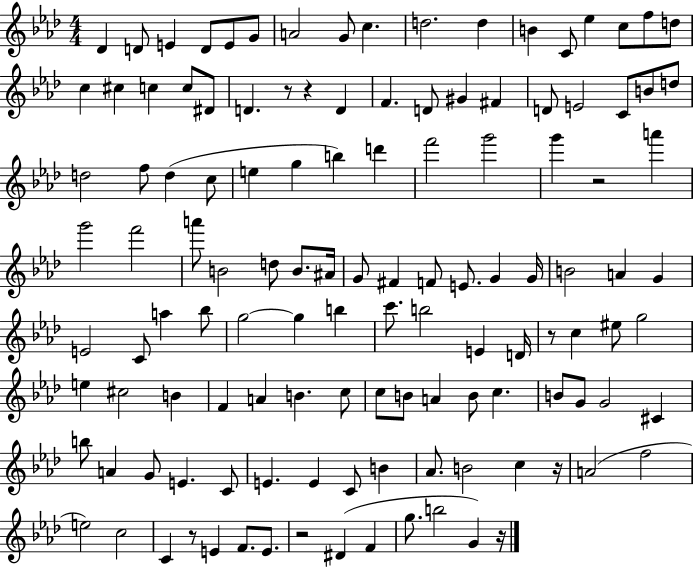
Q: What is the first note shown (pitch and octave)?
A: Db4